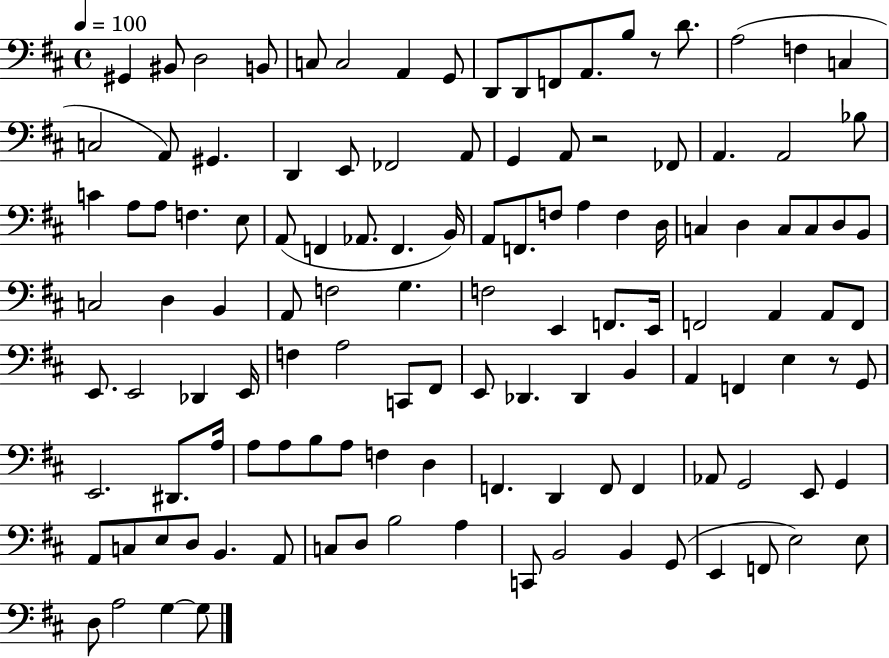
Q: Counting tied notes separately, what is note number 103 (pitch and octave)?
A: D3